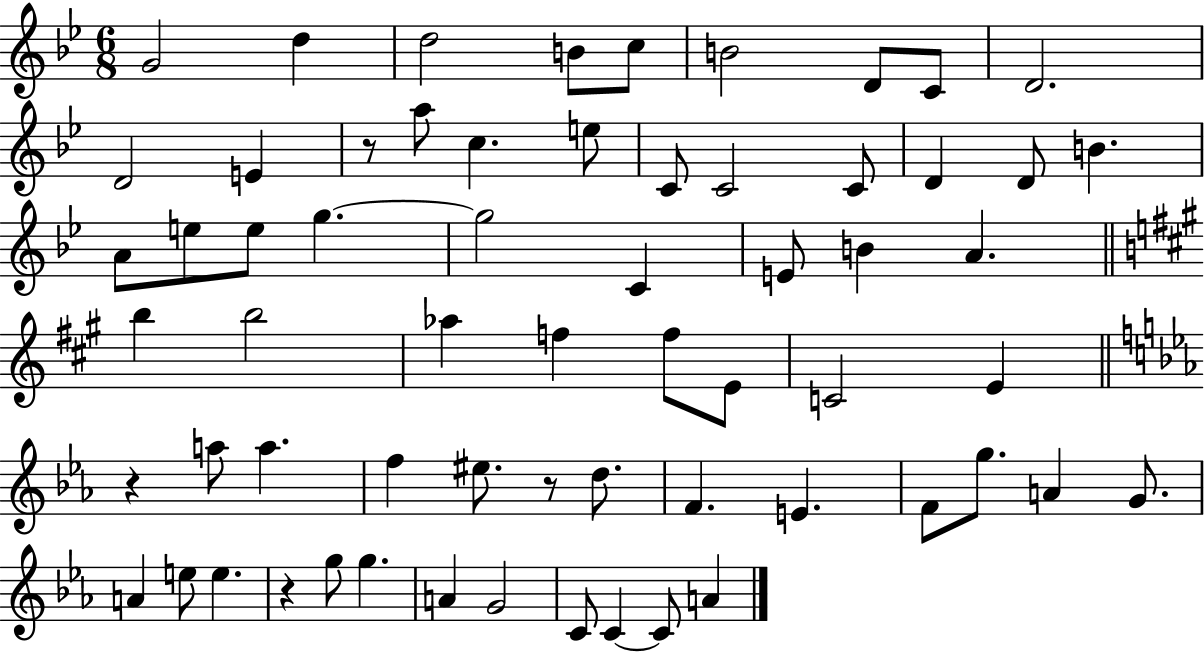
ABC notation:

X:1
T:
M:6/8
L:1/8
K:Bb
G4 d2 | d4 =B c | =B4 D C | D6 |
D4 =E2 | z a c3 =e | C C4 C | D2 D =B3 |
A =e =e g3- | g4 C2 | =E =B2 A3 ||
K:A
b2 b4 | _a2 =f2 =f E | =C4 E2 ||
K:Cm
z2 =a =a3 | f2 ^e3/2 z d3/2 | F3 =E3 | F g3/2 =A2 G3/2 |
=A2 =e =e3 | z2 g g3 | =A2 G4 | C C2- C =A2 |]